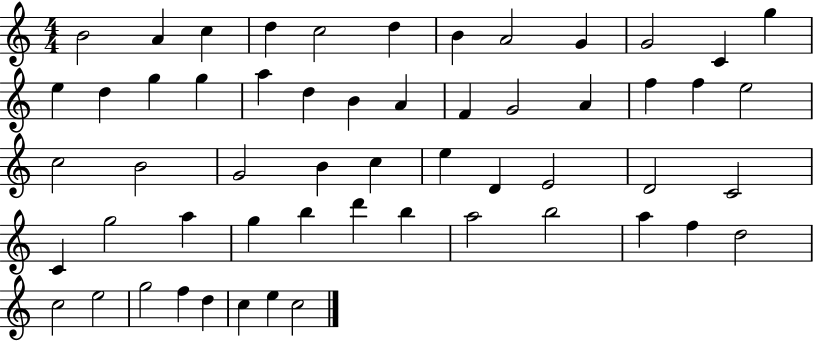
B4/h A4/q C5/q D5/q C5/h D5/q B4/q A4/h G4/q G4/h C4/q G5/q E5/q D5/q G5/q G5/q A5/q D5/q B4/q A4/q F4/q G4/h A4/q F5/q F5/q E5/h C5/h B4/h G4/h B4/q C5/q E5/q D4/q E4/h D4/h C4/h C4/q G5/h A5/q G5/q B5/q D6/q B5/q A5/h B5/h A5/q F5/q D5/h C5/h E5/h G5/h F5/q D5/q C5/q E5/q C5/h